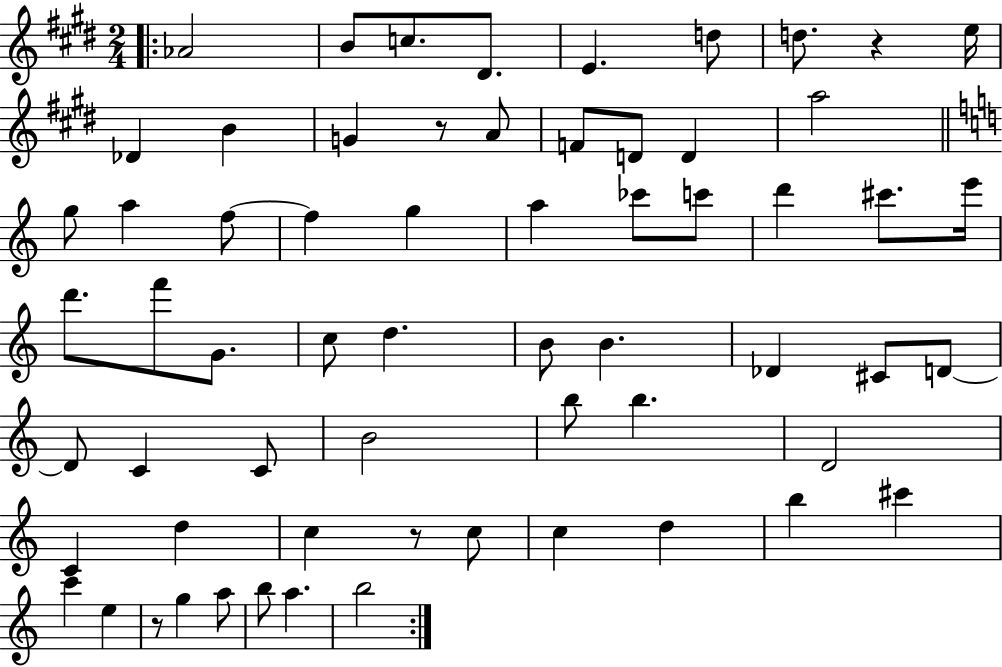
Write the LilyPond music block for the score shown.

{
  \clef treble
  \numericTimeSignature
  \time 2/4
  \key e \major
  \repeat volta 2 { \bar ".|:" aes'2 | b'8 c''8. dis'8. | e'4. d''8 | d''8. r4 e''16 | \break des'4 b'4 | g'4 r8 a'8 | f'8 d'8 d'4 | a''2 | \break \bar "||" \break \key c \major g''8 a''4 f''8~ | f''4 g''4 | a''4 ces'''8 c'''8 | d'''4 cis'''8. e'''16 | \break d'''8. f'''8 g'8. | c''8 d''4. | b'8 b'4. | des'4 cis'8 d'8~ | \break d'8 c'4 c'8 | b'2 | b''8 b''4. | d'2 | \break c'4 d''4 | c''4 r8 c''8 | c''4 d''4 | b''4 cis'''4 | \break c'''4 e''4 | r8 g''4 a''8 | b''8 a''4. | b''2 | \break }
}